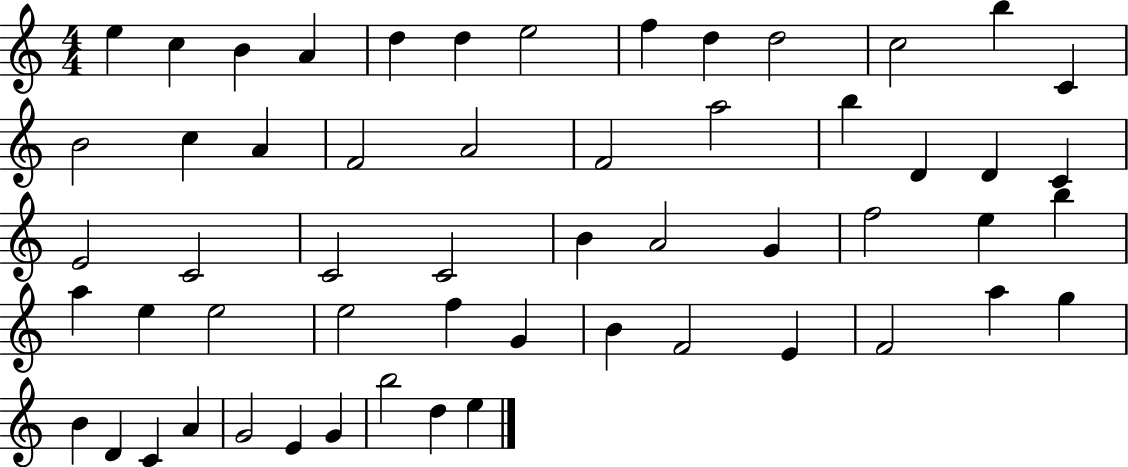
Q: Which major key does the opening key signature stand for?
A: C major